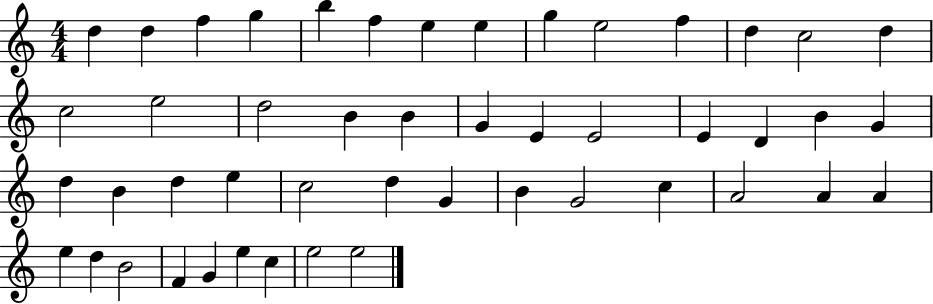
D5/q D5/q F5/q G5/q B5/q F5/q E5/q E5/q G5/q E5/h F5/q D5/q C5/h D5/q C5/h E5/h D5/h B4/q B4/q G4/q E4/q E4/h E4/q D4/q B4/q G4/q D5/q B4/q D5/q E5/q C5/h D5/q G4/q B4/q G4/h C5/q A4/h A4/q A4/q E5/q D5/q B4/h F4/q G4/q E5/q C5/q E5/h E5/h